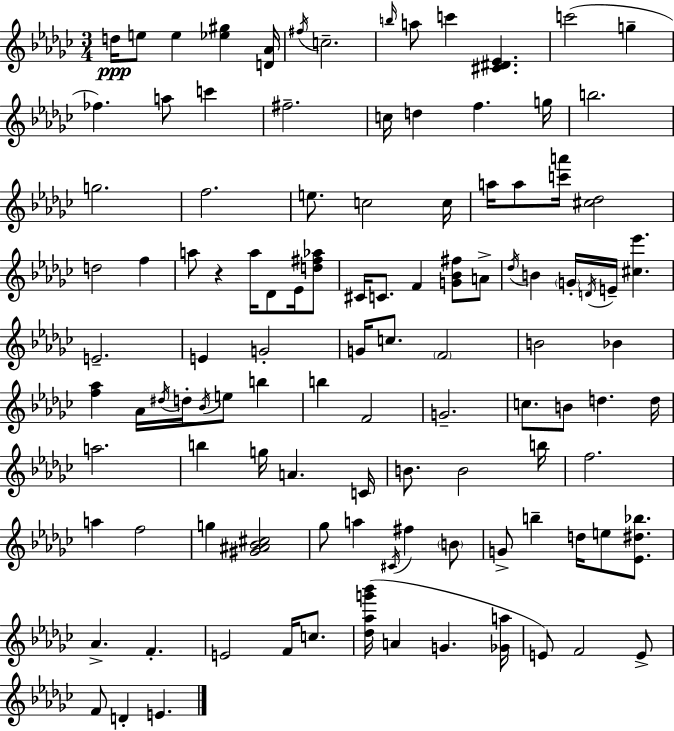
{
  \clef treble
  \numericTimeSignature
  \time 3/4
  \key ees \minor
  d''16\ppp e''8 e''4 <ees'' gis''>4 <d' aes'>16 | \acciaccatura { fis''16 } c''2.-- | \grace { b''16 } a''8 c'''4 <cis' dis' ees'>4. | c'''2( g''4-- | \break fes''4.) a''8 c'''4 | fis''2.-- | c''16 d''4 f''4. g''16 | b''2. | \break g''2. | f''2. | e''8. c''2 c''16 | a''16 a''8 <c''' a'''>16 <cis'' des''>2 | \break d''2 f''4 | a''8 r4 a''16 des'8 ees'16 <d'' fis'' aes''>8 | cis'16 c'8. f'4 <g' bes' fis''>8 a'8-> | \acciaccatura { des''16 } b'4 \parenthesize g'16-. \acciaccatura { d'16 } e'16-- <cis'' ees'''>4. | \break e'2.-- | e'4 g'2-. | g'16 c''8. \parenthesize f'2 | b'2 bes'4 | \break <f'' aes''>4 aes'16 \acciaccatura { dis''16 } d''16-. \acciaccatura { bes'16 } e''8 b''4 | b''4 f'2 | g'2.-- | c''8. b'8 d''4. d''16 | \break a''2. | b''4 g''16 a'4. c'16 | b'8. b'2 b''16 | f''2. | \break a''4 f''2 | g''4 <gis' ais' bes' cis''>2 | ges''8 a''4 \acciaccatura { cis'16 } fis''4 \parenthesize b'8 | g'8-> b''4-- d''16 e''8 <ees' dis'' bes''>8. | \break aes'4.-> f'4.-. | e'2 f'16 c''8. | <des'' aes'' g''' bes'''>16( a'4 g'4. <ges' a''>16 | e'8) f'2 e'8-> | \break f'8 d'4-. e'4. | \bar "|."
}